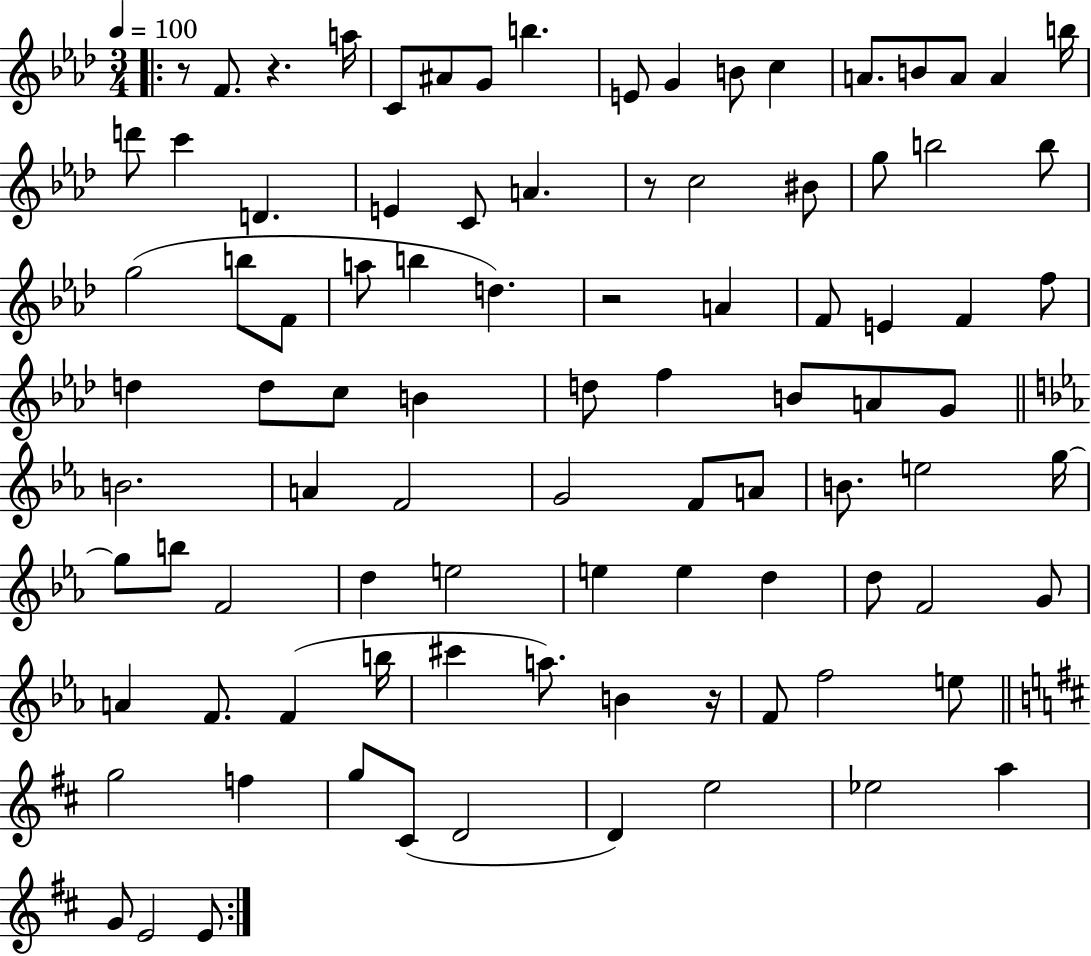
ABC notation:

X:1
T:
M:3/4
L:1/8
Q:1/4=100
K:Ab
|: z F3/2 z3 =a/2 | C ^A G =b3 | =E G2 =B c2 | =A3/2 =B =A =A2 =b/2 |
=d' c'2 =D3 | =E2 C =A3 | z c4 ^B | g =b4 =b |
(g4 =b F | =a =b2 =d3) | z4 =A2 | F =E2 F2 f |
=d2 =d c =B2 | =d f2 =B =A G ||
K:Cm
=B6 | =A2 F4 | G4 F =A | =B3/2 =e4 g/2- |
g =b F4 | d2 =e4 | =e2 =e2 d2 | d F4 G |
=A2 F3/2 (F2 =b/2 | ^c'2 =a3/2) =B2 z/2 | F f4 =e ||
K:D
g4 =f2 | g (C D4 | D2) e4 | _e4 a2 |
G E4 E :|